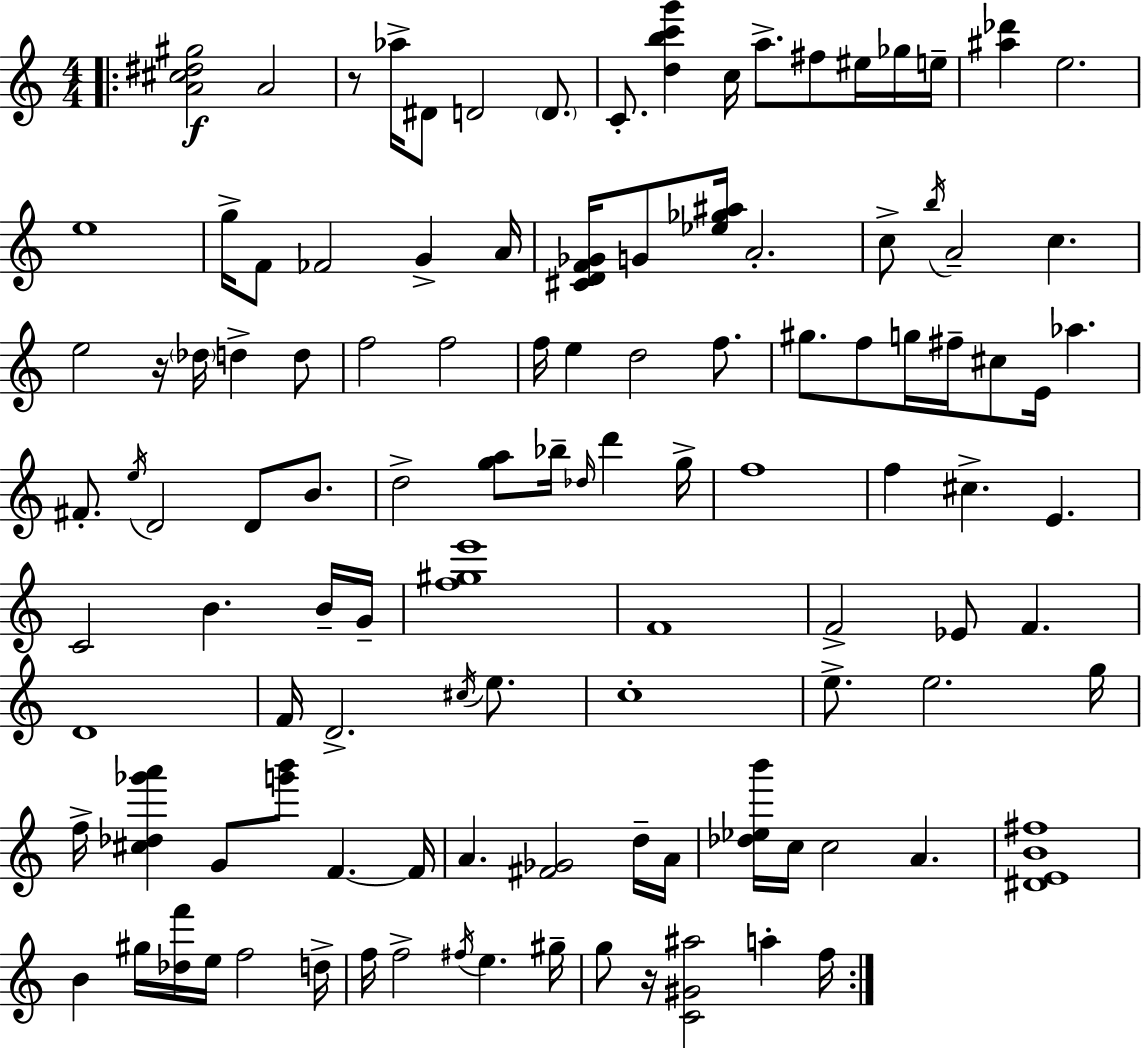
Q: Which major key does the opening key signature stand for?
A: C major